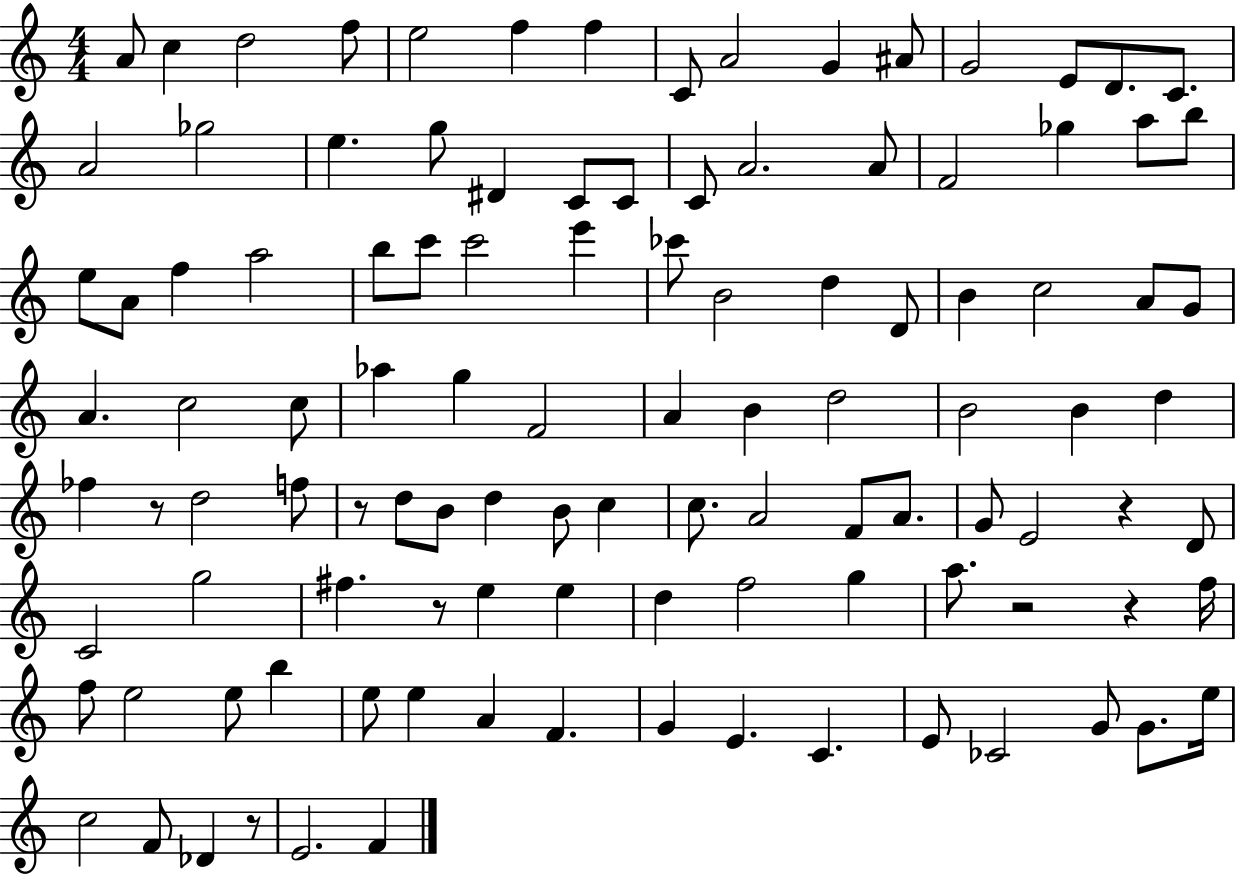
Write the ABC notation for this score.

X:1
T:
M:4/4
L:1/8
K:C
A c2 d4 f | e4 f2 f2 | C A4 G2 ^A | G4 E D3/2 C3/2 |
A4 _g4 | e3 g ^D2 C C | C A6 A | F4 _g2 a b |
e A f2 a4 | b c' c'4 e'2 | _c' B4 d2 D | B2 c4 A G |
A3 c4 c | _a2 g2 F4 | A2 B2 d4 | B4 B2 d2 |
_f2 z d4 =f | z d B d2 B c2 | c3/2 A4 F A3/2 | G E4 z2 D |
C4 g4 | ^f3 z e2 e2 | d2 f4 g2 | a3/2 z4 z2 f/2 |
f e4 e b2 | e e2 A2 F3 | G2 E3 C3 | E _C4 G G3/2 e/2 |
c4 F _D2 z | E6 F2 |]